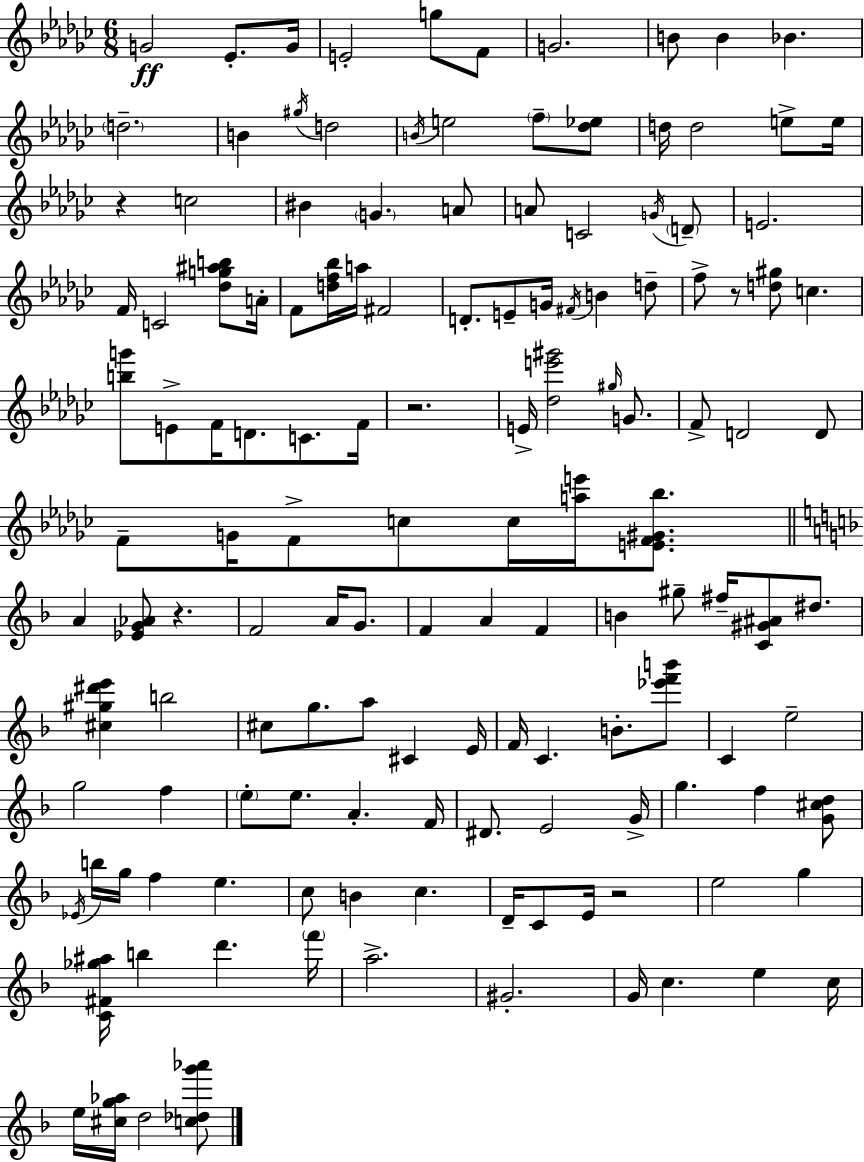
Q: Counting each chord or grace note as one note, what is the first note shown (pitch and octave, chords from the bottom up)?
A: G4